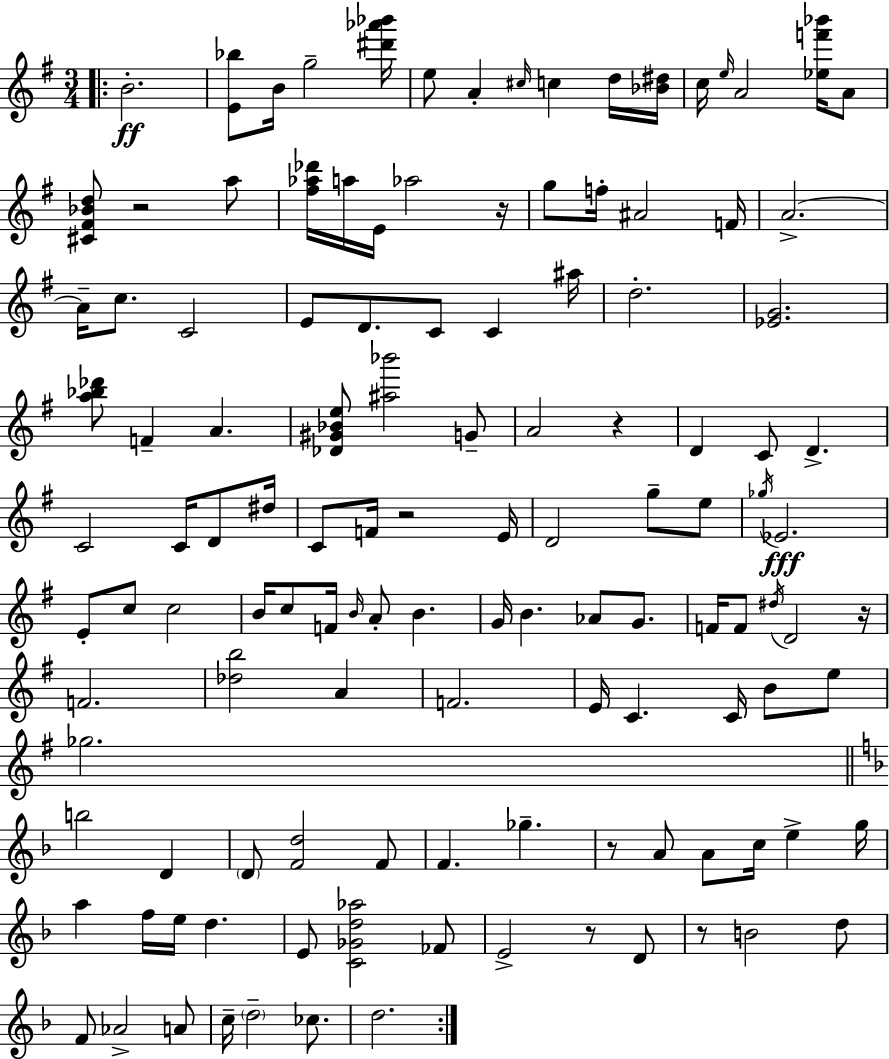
B4/h. [E4,Bb5]/e B4/s G5/h [D#6,Ab6,Bb6]/s E5/e A4/q {C#5/s} C5/q D5/s [Bb4,D#5]/s C5/s {E5/s} A4/h [Eb5,F6,Bb6]/s A4/e [C#4,F#4,Bb4,D5]/e R/h A5/e [F#5,Ab5,Db6]/s A5/s E4/s Ab5/h R/s G5/e F5/s A#4/h F4/s A4/h. A4/s C5/e. C4/h E4/e D4/e. C4/e C4/q A#5/s D5/h. [Eb4,G4]/h. [A5,Bb5,Db6]/e F4/q A4/q. [Db4,G#4,Bb4,E5]/e [A#5,Bb6]/h G4/e A4/h R/q D4/q C4/e D4/q. C4/h C4/s D4/e D#5/s C4/e F4/s R/h E4/s D4/h G5/e E5/e {Gb5/s} Eb4/h. E4/e C5/e C5/h B4/s C5/e F4/s {B4/s} A4/e B4/q. G4/s B4/q. Ab4/e G4/e. F4/s F4/e {D#5/s} D4/h R/s F4/h. [Db5,B5]/h A4/q F4/h. E4/s C4/q. C4/s B4/e E5/e Gb5/h. B5/h D4/q D4/e [F4,D5]/h F4/e F4/q. Gb5/q. R/e A4/e A4/e C5/s E5/q G5/s A5/q F5/s E5/s D5/q. E4/e [C4,Gb4,D5,Ab5]/h Fb4/e E4/h R/e D4/e R/e B4/h D5/e F4/e Ab4/h A4/e C5/s D5/h Cb5/e. D5/h.